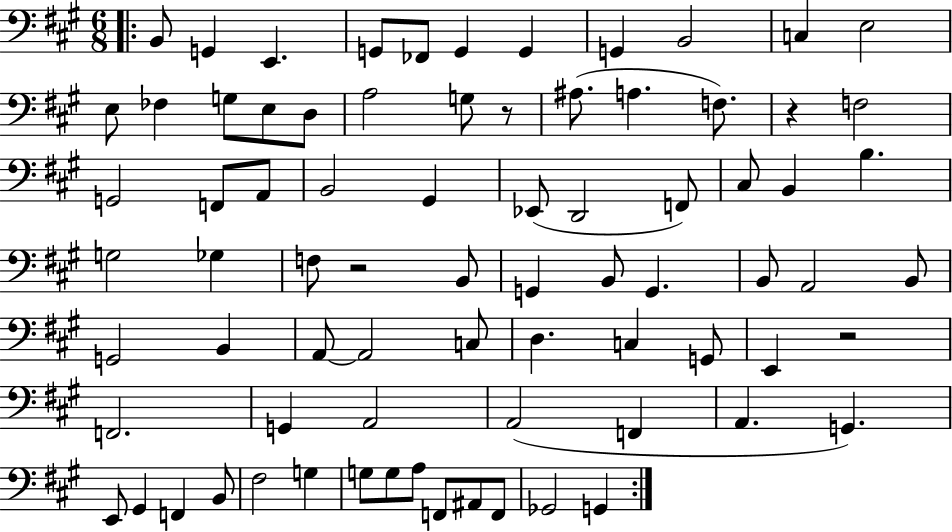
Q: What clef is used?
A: bass